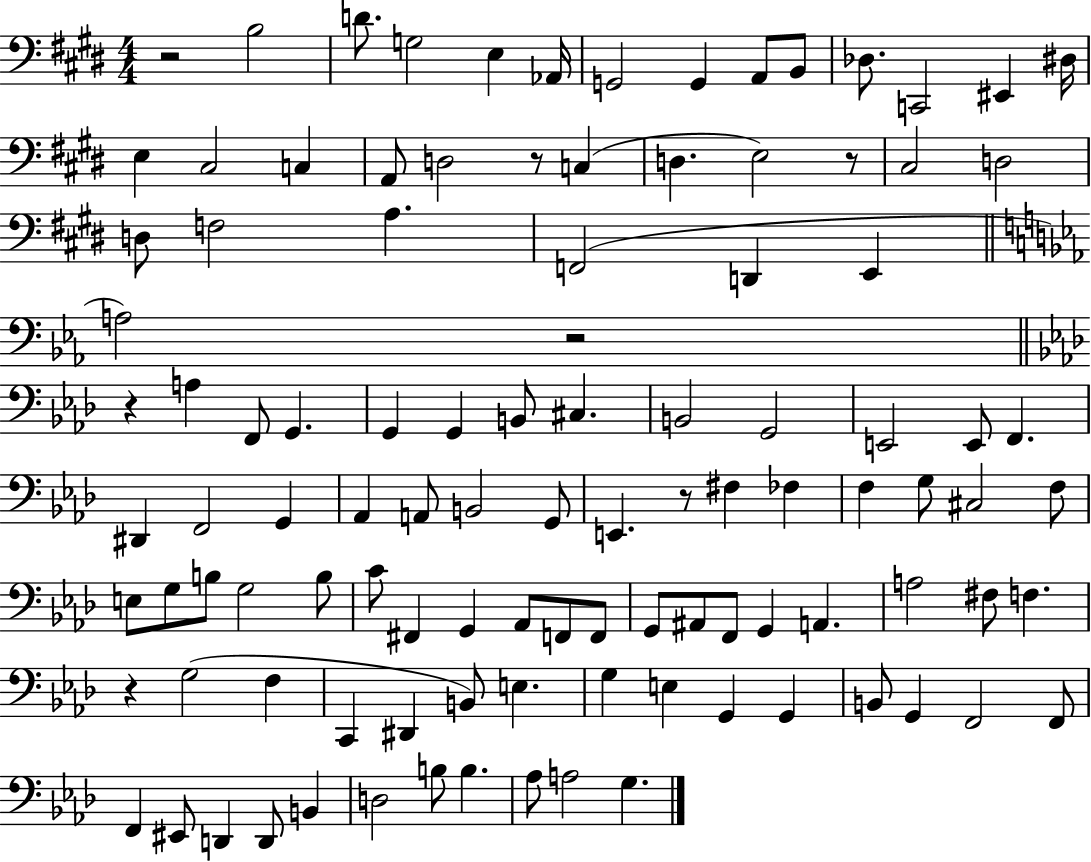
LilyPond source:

{
  \clef bass
  \numericTimeSignature
  \time 4/4
  \key e \major
  r2 b2 | d'8. g2 e4 aes,16 | g,2 g,4 a,8 b,8 | des8. c,2 eis,4 dis16 | \break e4 cis2 c4 | a,8 d2 r8 c4( | d4. e2) r8 | cis2 d2 | \break d8 f2 a4. | f,2( d,4 e,4 | \bar "||" \break \key ees \major a2) r2 | \bar "||" \break \key f \minor r4 a4 f,8 g,4. | g,4 g,4 b,8 cis4. | b,2 g,2 | e,2 e,8 f,4. | \break dis,4 f,2 g,4 | aes,4 a,8 b,2 g,8 | e,4. r8 fis4 fes4 | f4 g8 cis2 f8 | \break e8 g8 b8 g2 b8 | c'8 fis,4 g,4 aes,8 f,8 f,8 | g,8 ais,8 f,8 g,4 a,4. | a2 fis8 f4. | \break r4 g2( f4 | c,4 dis,4 b,8) e4. | g4 e4 g,4 g,4 | b,8 g,4 f,2 f,8 | \break f,4 eis,8 d,4 d,8 b,4 | d2 b8 b4. | aes8 a2 g4. | \bar "|."
}